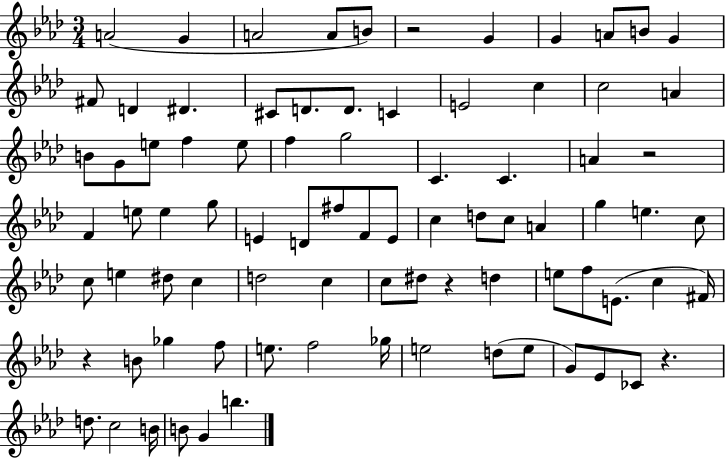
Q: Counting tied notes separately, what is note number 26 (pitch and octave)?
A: E5